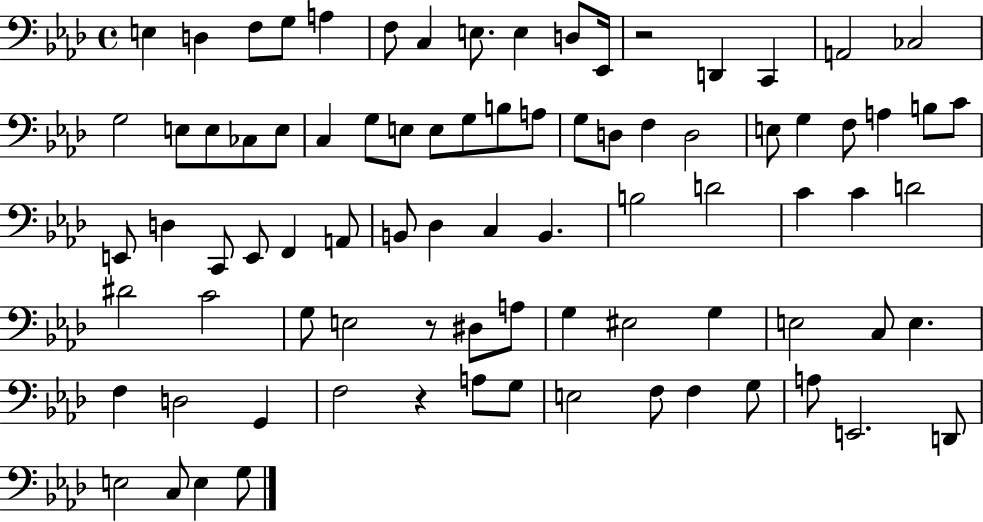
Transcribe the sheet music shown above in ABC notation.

X:1
T:
M:C
L:1/8
K:Ab clef=bass
=E,2 =D,2 F, G, =A,2 | F, C,2 =E,3/2 =E,2 =D, _E,,/2 | z4 =D,,2 C,,2 | =A,,4 _C,4 |
G,4 =E, =E, _C, =E, | C,2 G, =E, =E, G, =B, =A, | G, =D, F,2 =D,4 | =E, G,2 F, =A,2 =B, C |
=E,, =D,2 C,, =E,, F,,2 =A,, | =B,, D,2 C,2 =B,,3 | =B,4 =D4 | C2 C2 =D4 |
^D4 C4 | G, =E,4 z ^D, =A, | G,2 ^E,4 G,2 | =E,4 C, =E,3 |
F,2 =D,4 G,,2 | F,4 z2 =A, G, | =E,4 F, F,2 G, | =A, =E,,6 =D,, |
=E,4 C, =E,2 G, |]